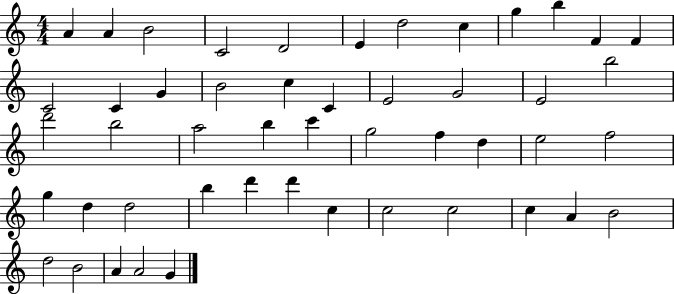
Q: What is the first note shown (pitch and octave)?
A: A4